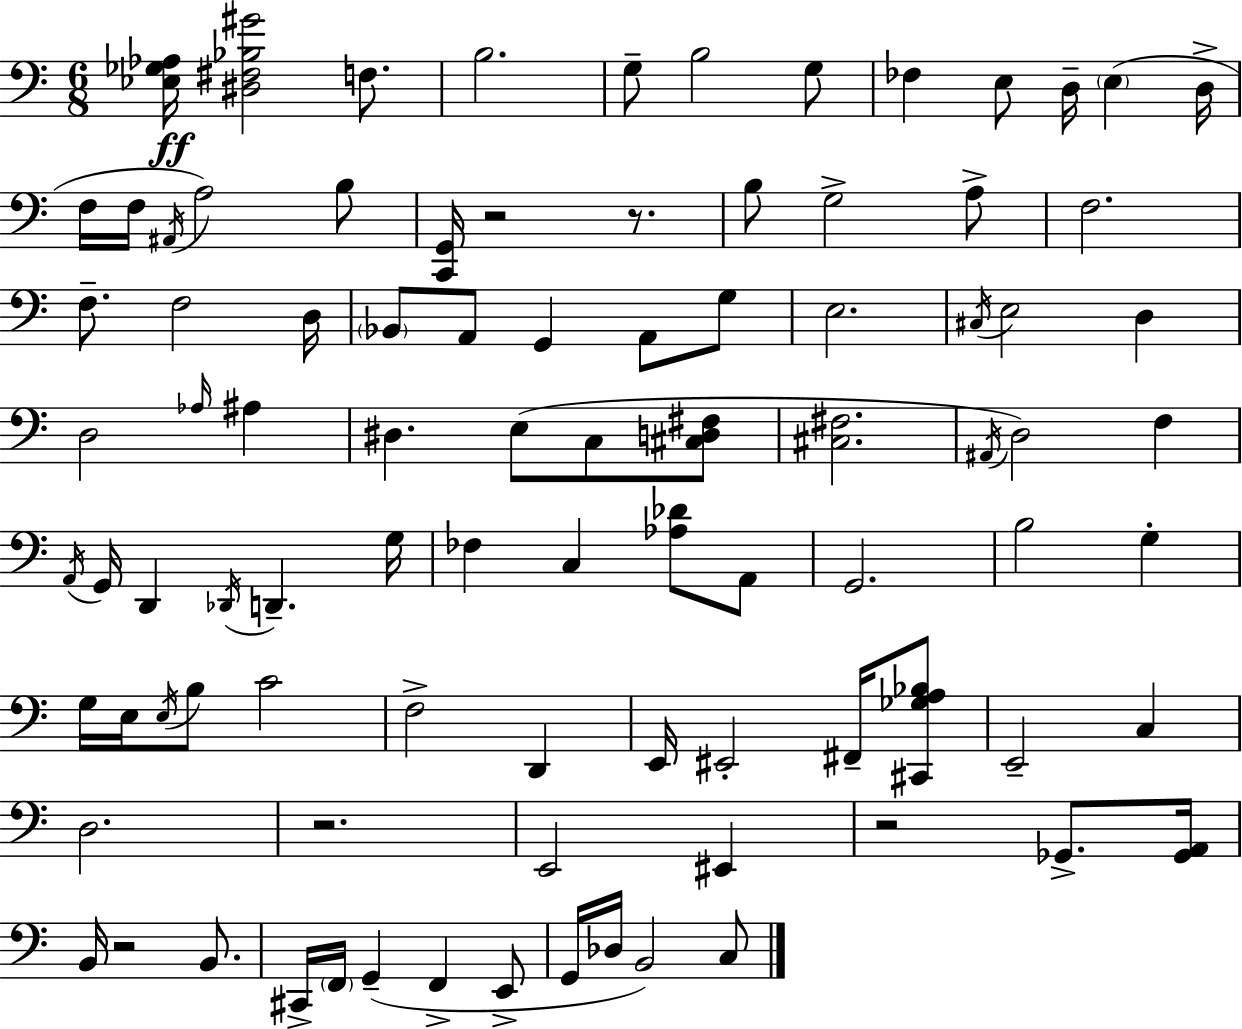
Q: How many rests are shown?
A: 5